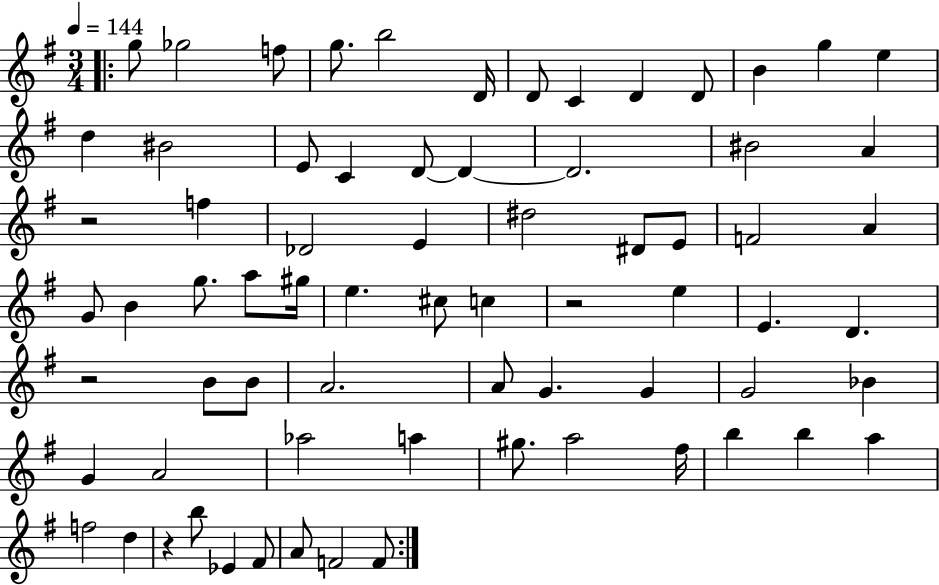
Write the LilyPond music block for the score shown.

{
  \clef treble
  \numericTimeSignature
  \time 3/4
  \key g \major
  \tempo 4 = 144
  \repeat volta 2 { \bar ".|:" g''8 ges''2 f''8 | g''8. b''2 d'16 | d'8 c'4 d'4 d'8 | b'4 g''4 e''4 | \break d''4 bis'2 | e'8 c'4 d'8~ d'4~ | d'2. | bis'2 a'4 | \break r2 f''4 | des'2 e'4 | dis''2 dis'8 e'8 | f'2 a'4 | \break g'8 b'4 g''8. a''8 gis''16 | e''4. cis''8 c''4 | r2 e''4 | e'4. d'4. | \break r2 b'8 b'8 | a'2. | a'8 g'4. g'4 | g'2 bes'4 | \break g'4 a'2 | aes''2 a''4 | gis''8. a''2 fis''16 | b''4 b''4 a''4 | \break f''2 d''4 | r4 b''8 ees'4 fis'8 | a'8 f'2 f'8 | }
}